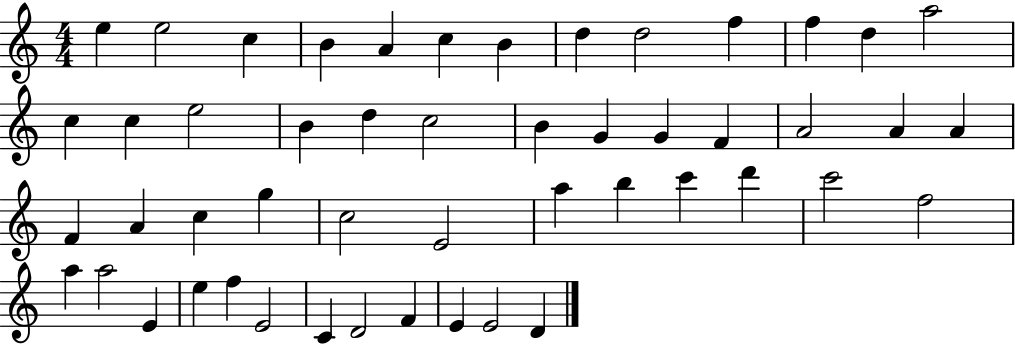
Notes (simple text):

E5/q E5/h C5/q B4/q A4/q C5/q B4/q D5/q D5/h F5/q F5/q D5/q A5/h C5/q C5/q E5/h B4/q D5/q C5/h B4/q G4/q G4/q F4/q A4/h A4/q A4/q F4/q A4/q C5/q G5/q C5/h E4/h A5/q B5/q C6/q D6/q C6/h F5/h A5/q A5/h E4/q E5/q F5/q E4/h C4/q D4/h F4/q E4/q E4/h D4/q